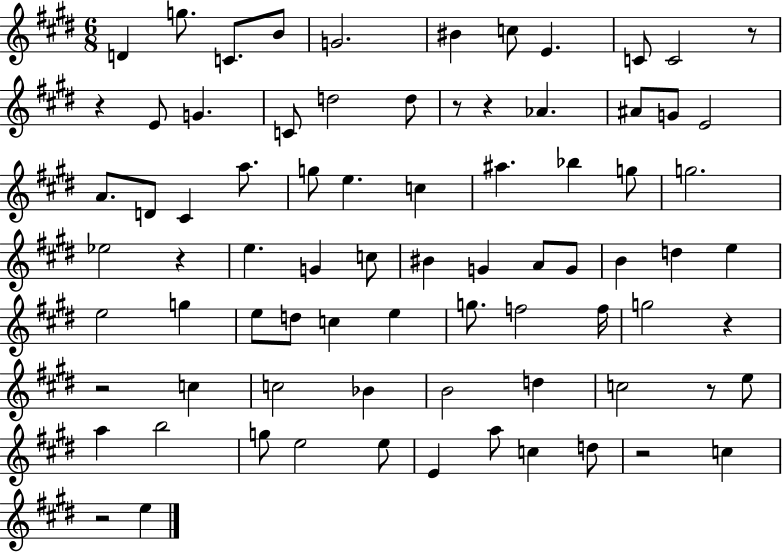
X:1
T:
M:6/8
L:1/8
K:E
=D2 =g3/2 =C3/2 B | =G6 | ^B2 =c E3 | =C =C4 z |
z2 E =G3 | =C =d4 =d | z z2 _A3 | ^A =G E4 |
A3/2 =D C2 a3/2 | =g e3 =c2 | ^a3 _b2 =g | =g6 |
_e4 z2 | e3 =G2 =c | ^B2 =G2 A =G | B2 =d2 e2 |
e4 =g2 | e =d =c2 e2 | =g3/2 =f4 =f/2 | =g4 z2 |
z4 =c2 | =c4 _B2 | B4 =d2 | =c4 z e |
a2 b4 | =g e4 e | E2 a =c2 =d | z4 =c2 |
z4 e2 |]